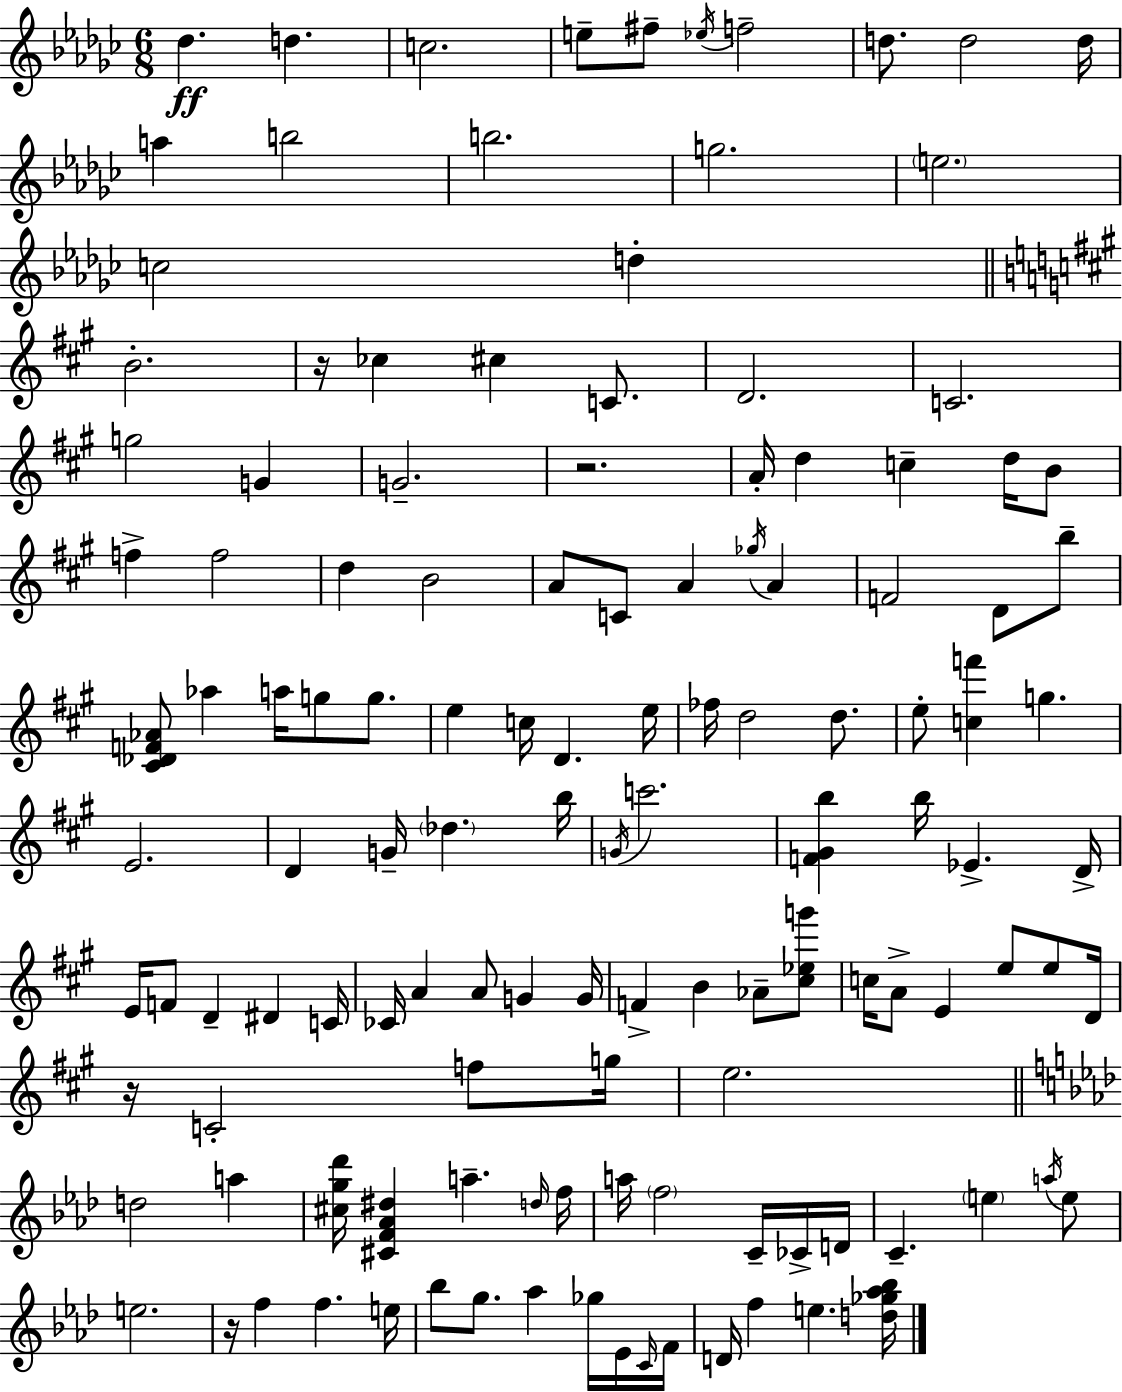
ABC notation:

X:1
T:
M:6/8
L:1/8
K:Ebm
!ff!d3 =d3 | =c6 | !tenuto!=e !tenuto!^f {/_e/2} !tenuto!=f4 | =d3/2 =d4 =d/2 |
=a2 =b4 | =b6 | =g6 | =e6 |
=c4 .=d2 ||
K:A
.B6 | z/2 _c2 ^c2 =C3/2 | D6 | =C6 |
=g4 =G2 | !tenuto!=G6 | z6 | .A/2 d2 !tenuto!=c2 d/2 B |
!accent!=f2 =f4 | d2 B4 | A =C A2 {/_g/2} A2 | =F4 D !tenuto!b |
[C_D=F_A] _a2 =a/2 =g =g3/2 | e2 =c/2 D3 e/2 | _f/2 d4 d3/2 | .e [=c=f']2 =g3 |
E6 | D2 !tenuto!=G/2 _d3 b/2 | {/=G/2} =c'6 | [=FGb]2 b/2 !accent!_E3 !accent!D/2 |
E/2 =F !tenuto!D2 ^D2 =C/2 | _C/2 A2 A =G2 =G/2 | !accent!=F2 B2 !tenuto!_A [c_e=g'] | =c/2 !accent!A E2 e e D/2 |
z/2 .=C4 =f =g/2 | e6 ||
K:Ab
=d4 =a2 | [^cgd']/2 [^CFA^d]2 !tenuto!=a3 {=d/2} f/2 | =a/2 f4 !tenuto!C/2 !accent!_C/2 =D/2 | !tenuto!C3 =e2 {/=a/2} =e |
=e6 | z/2 f2 f3 =e/2 | b g3/2 a2 _g/2 E/2 {C/2} F/2 | =D/2 f2 =e3 [=d_gab]/2 |]